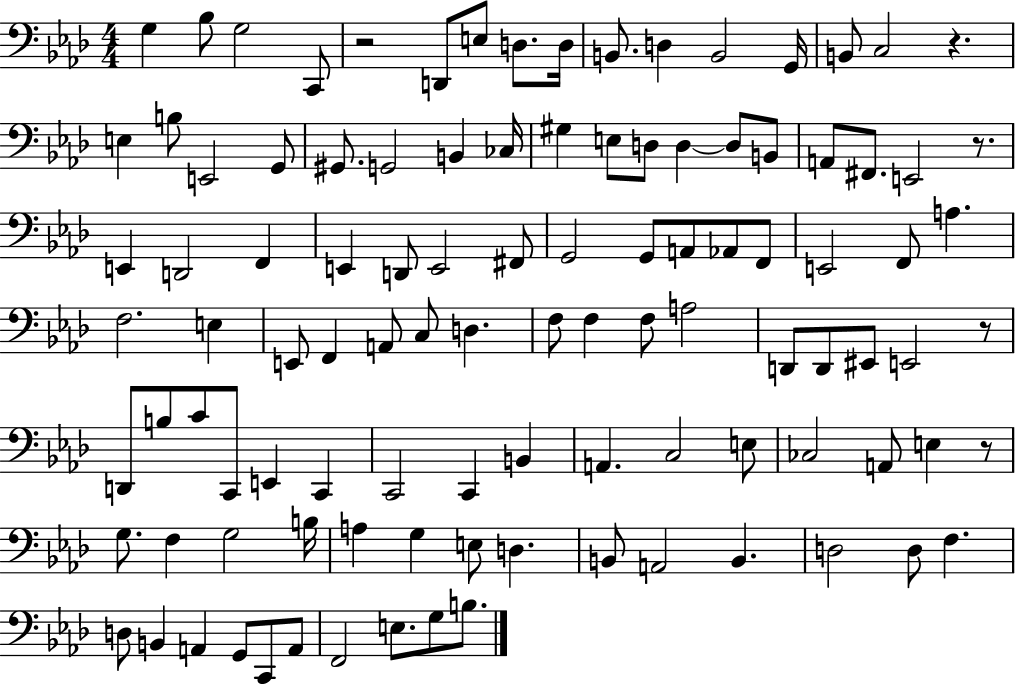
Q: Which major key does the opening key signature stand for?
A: Ab major